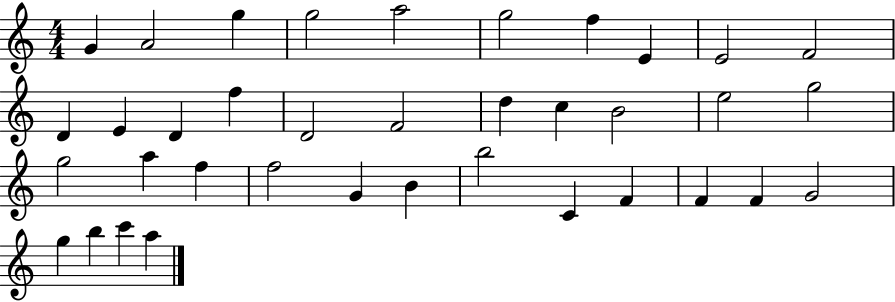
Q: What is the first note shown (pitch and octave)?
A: G4